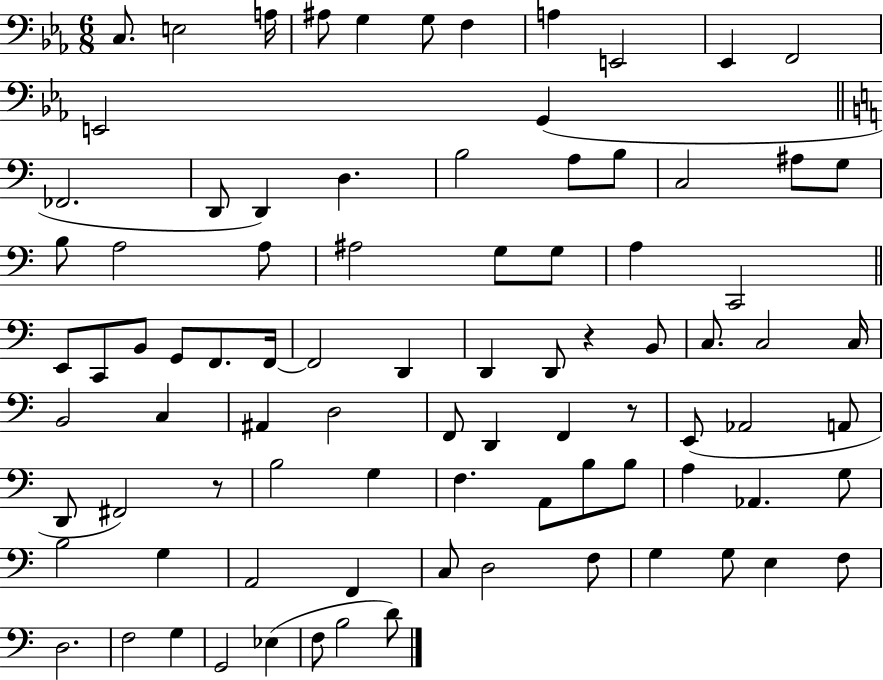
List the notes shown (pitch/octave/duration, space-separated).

C3/e. E3/h A3/s A#3/e G3/q G3/e F3/q A3/q E2/h Eb2/q F2/h E2/h G2/q Fb2/h. D2/e D2/q D3/q. B3/h A3/e B3/e C3/h A#3/e G3/e B3/e A3/h A3/e A#3/h G3/e G3/e A3/q C2/h E2/e C2/e B2/e G2/e F2/e. F2/s F2/h D2/q D2/q D2/e R/q B2/e C3/e. C3/h C3/s B2/h C3/q A#2/q D3/h F2/e D2/q F2/q R/e E2/e Ab2/h A2/e D2/e F#2/h R/e B3/h G3/q F3/q. A2/e B3/e B3/e A3/q Ab2/q. G3/e B3/h G3/q A2/h F2/q C3/e D3/h F3/e G3/q G3/e E3/q F3/e D3/h. F3/h G3/q G2/h Eb3/q F3/e B3/h D4/e